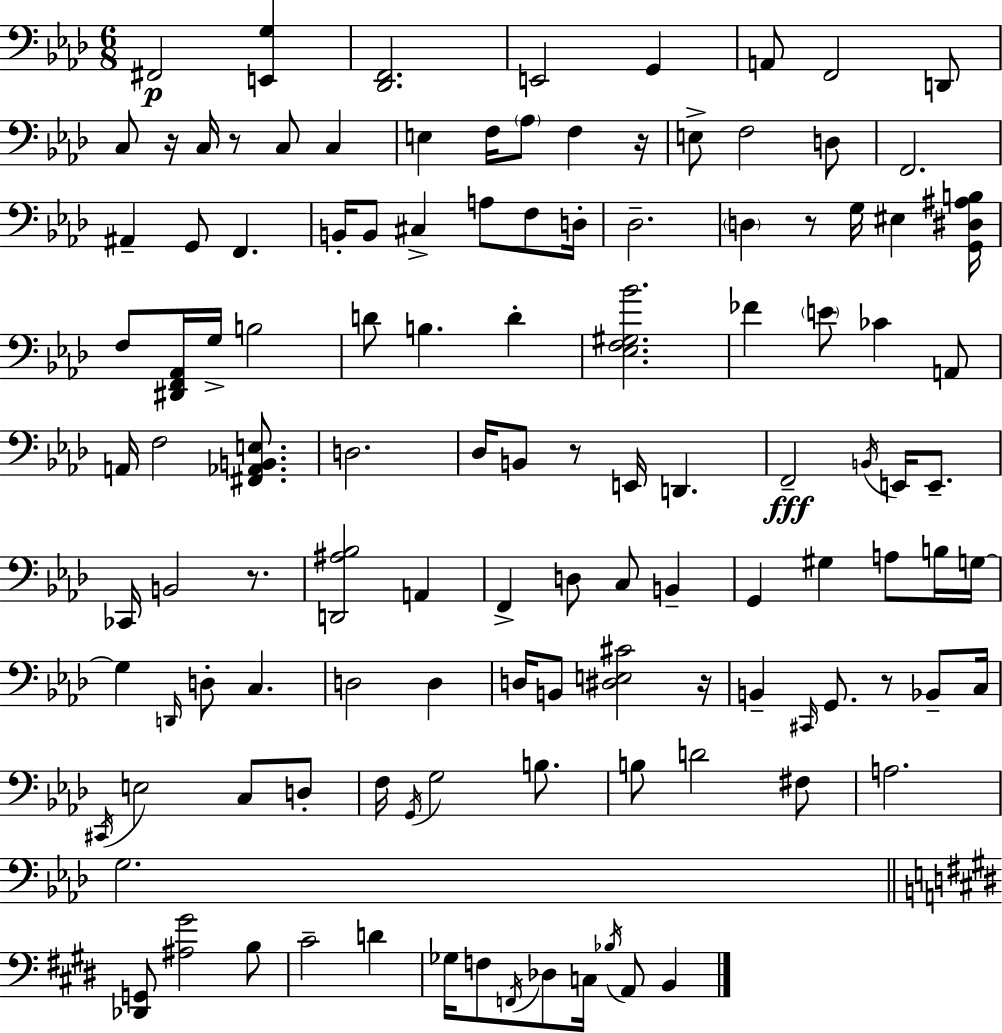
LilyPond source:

{
  \clef bass
  \numericTimeSignature
  \time 6/8
  \key aes \major
  fis,2\p <e, g>4 | <des, f,>2. | e,2 g,4 | a,8 f,2 d,8 | \break c8 r16 c16 r8 c8 c4 | e4 f16 \parenthesize aes8 f4 r16 | e8-> f2 d8 | f,2. | \break ais,4-- g,8 f,4. | b,16-. b,8 cis4-> a8 f8 d16-. | des2.-- | \parenthesize d4 r8 g16 eis4 <g, dis ais b>16 | \break f8 <dis, f, aes,>16 g16-> b2 | d'8 b4. d'4-. | <ees f gis bes'>2. | fes'4 \parenthesize e'8 ces'4 a,8 | \break a,16 f2 <fis, aes, b, e>8. | d2. | des16 b,8 r8 e,16 d,4. | f,2--\fff \acciaccatura { b,16 } e,16 e,8.-- | \break ces,16 b,2 r8. | <d, ais bes>2 a,4 | f,4-> d8 c8 b,4-- | g,4 gis4 a8 b16 g16~ | \break g4 \grace { d,16 } d8-. c4. | d2 d4 | d16 b,8 <dis e cis'>2 r16 | b,4-- \grace { cis,16 } g,8. r8 bes,8-- c16 | \break \acciaccatura { cis,16 } e2 c8 d8-. | f16 \acciaccatura { g,16 } g2 b8. | b8 d'2 fis8 | a2. | \break g2. | \bar "||" \break \key e \major <des, g,>8 <ais gis'>2 b8 | cis'2-- d'4 | ges16 f8 \acciaccatura { f,16 } des8 c16 \acciaccatura { bes16 } a,8 b,4 | \bar "|."
}